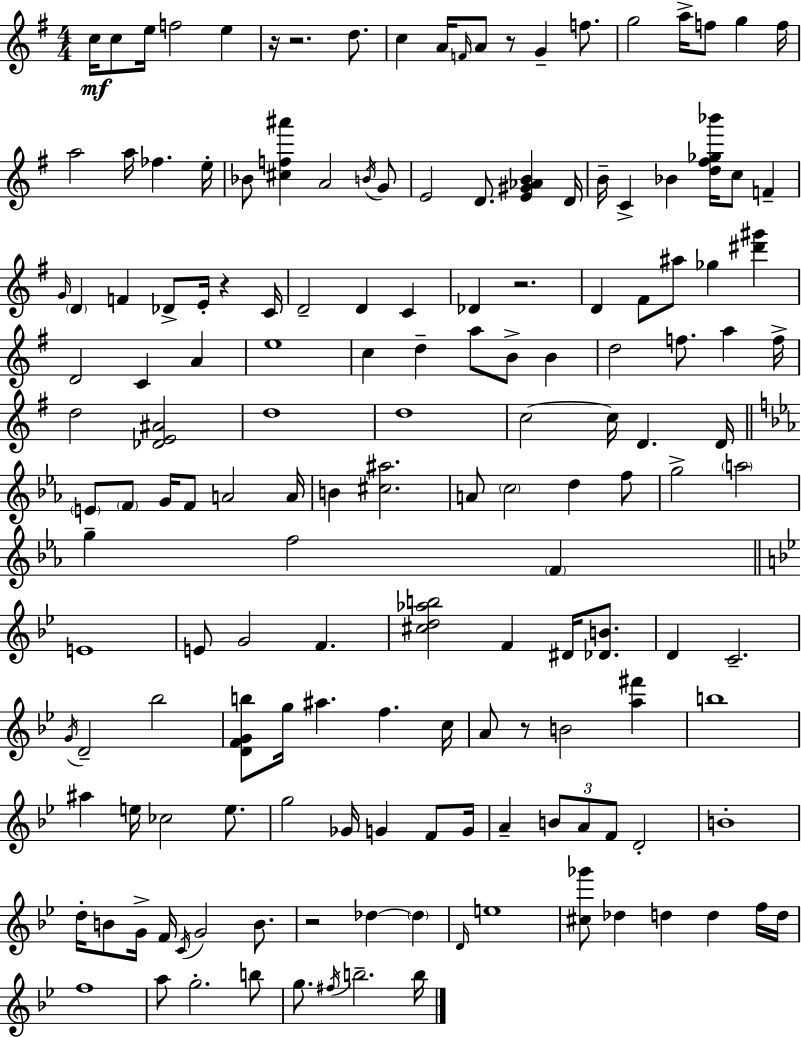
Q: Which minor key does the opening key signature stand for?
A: E minor